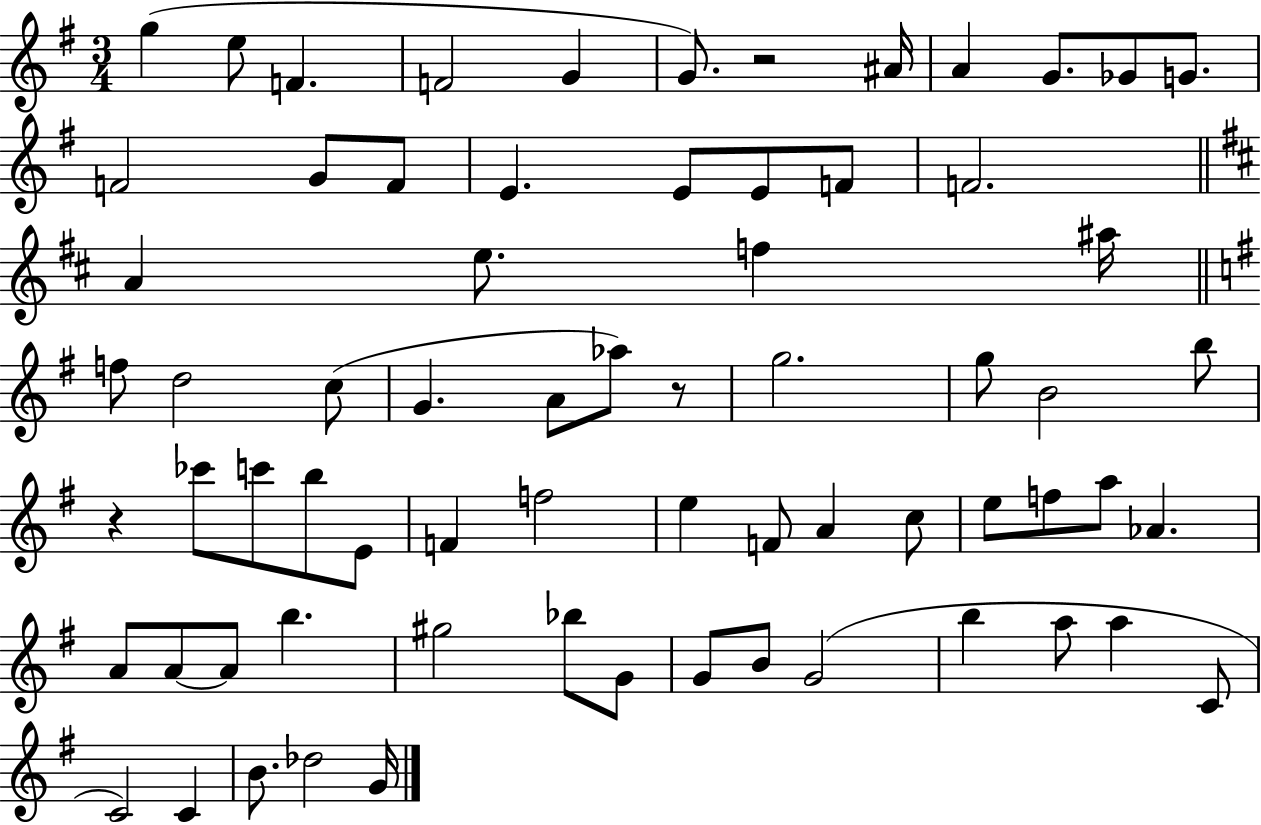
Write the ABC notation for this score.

X:1
T:
M:3/4
L:1/8
K:G
(g2 e =F3 | =F4 G2 | G3/2) z4 ^A/2 | A2 G3/2 _G =G3/2 |
=F4 G =F | E3 E E =F | =F6 ||
K:D
A2 e3/2 =f2 ^a/2 ||
K:G
=f d4 (c | G3 A _a) z | g6 | g B4 b |
z2 _c' =c' b E | =F2 =f4 | e2 =F A2 c | e =f a _A3 |
A A- A b3 | ^g4 _b =G | G B (G4 | b2 a a2 C |
C4) C2 | B3/2 _d4 G/2 |]